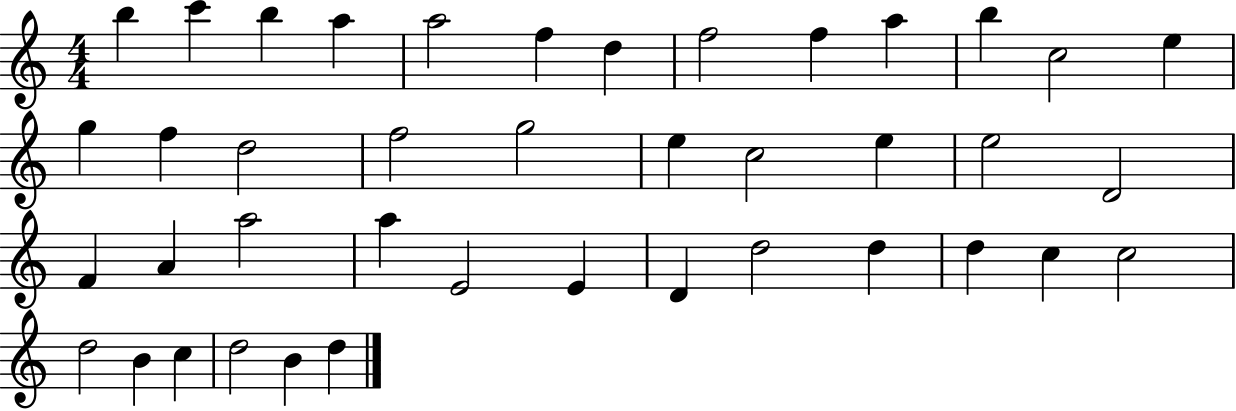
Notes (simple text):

B5/q C6/q B5/q A5/q A5/h F5/q D5/q F5/h F5/q A5/q B5/q C5/h E5/q G5/q F5/q D5/h F5/h G5/h E5/q C5/h E5/q E5/h D4/h F4/q A4/q A5/h A5/q E4/h E4/q D4/q D5/h D5/q D5/q C5/q C5/h D5/h B4/q C5/q D5/h B4/q D5/q